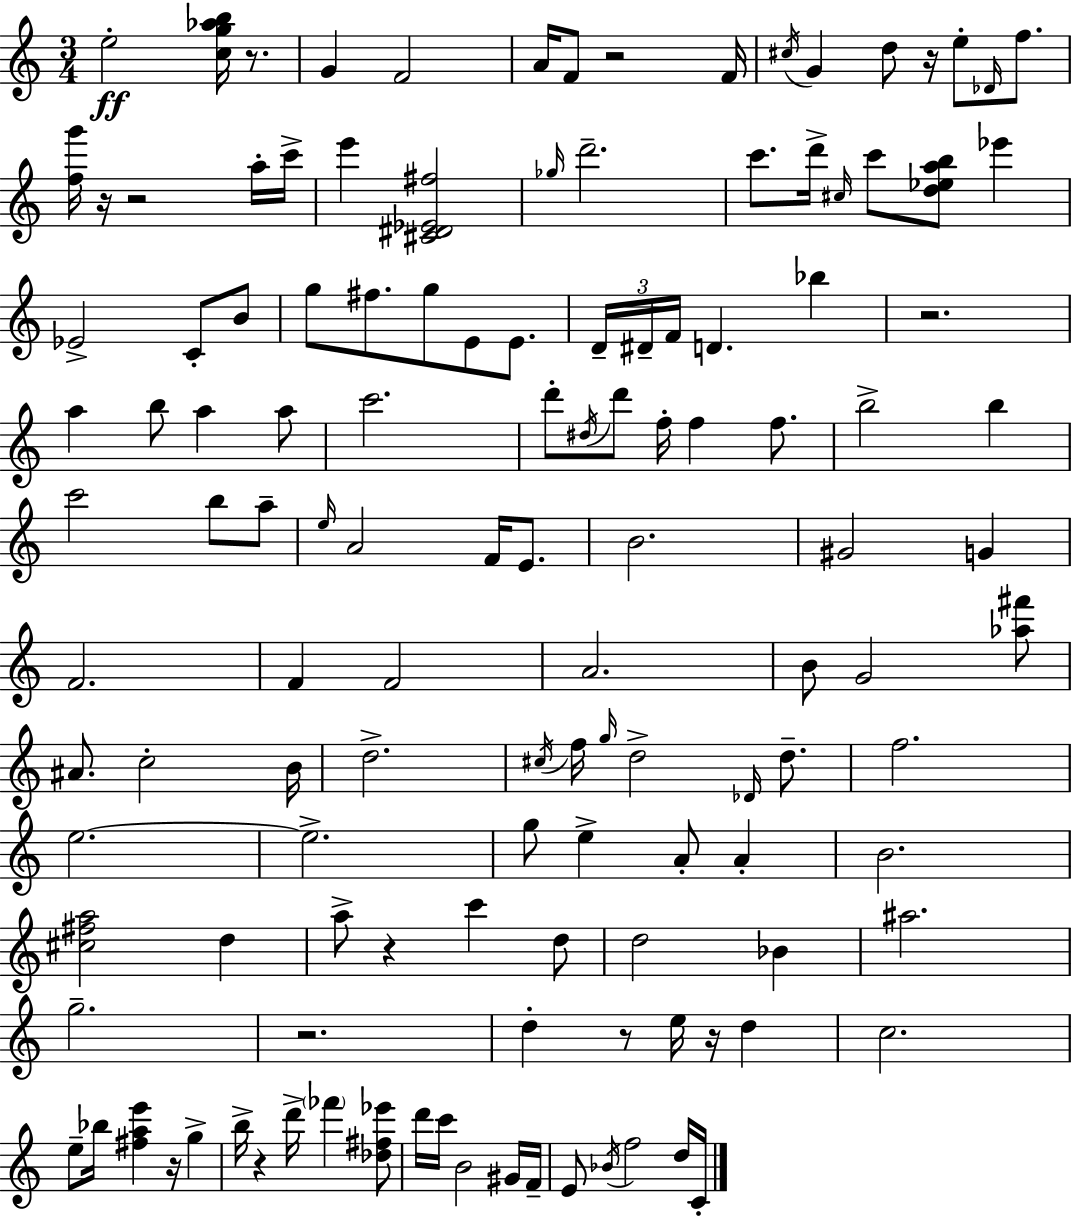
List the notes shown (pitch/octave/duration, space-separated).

E5/h [C5,G5,Ab5,B5]/s R/e. G4/q F4/h A4/s F4/e R/h F4/s {C#5/s} G4/q D5/e R/s E5/e {Db4/s} F5/e. [F5,G6]/s R/s R/h A5/s C6/s E6/q [C#4,D#4,Eb4,F#5]/h {Gb5/s} D6/h. C6/e. D6/s {C#5/s} C6/e [D5,Eb5,A5,B5]/e Eb6/q Eb4/h C4/e B4/e G5/e F#5/e. G5/e E4/e E4/e. 3(D4/s D#4/s F4/s) D4/q. Bb5/q R/h. A5/q B5/e A5/q A5/e C6/h. D6/e {D#5/s} D6/e F5/s F5/q F5/e. B5/h B5/q C6/h B5/e A5/e {E5/s} A4/h F4/s E4/e. B4/h. G#4/h G4/q F4/h. F4/q F4/h A4/h. B4/e G4/h [Ab5,F#6]/e A#4/e. C5/h B4/s D5/h. {C#5/s} F5/s {G5/s} D5/h {Db4/s} D5/e. F5/h. E5/h. E5/h. G5/e E5/q A4/e A4/q B4/h. [C#5,F#5,A5]/h D5/q A5/e R/q C6/q D5/e D5/h Bb4/q A#5/h. G5/h. R/h. D5/q R/e E5/s R/s D5/q C5/h. E5/e Bb5/s [F#5,A5,E6]/q R/s G5/q B5/s R/q D6/s Fb6/q [Db5,F#5,Eb6]/e D6/s C6/s B4/h G#4/s F4/s E4/e {Bb4/s} F5/h D5/s C4/s